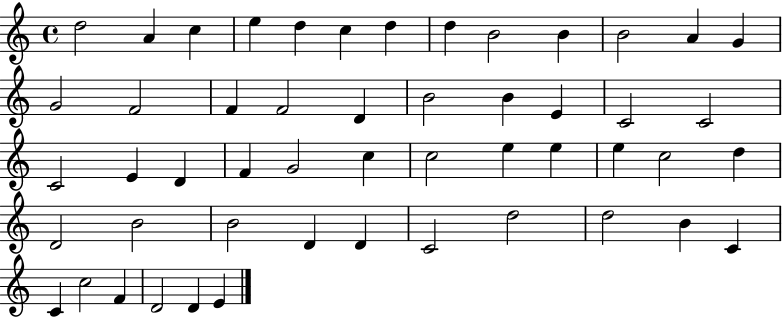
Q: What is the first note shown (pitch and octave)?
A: D5